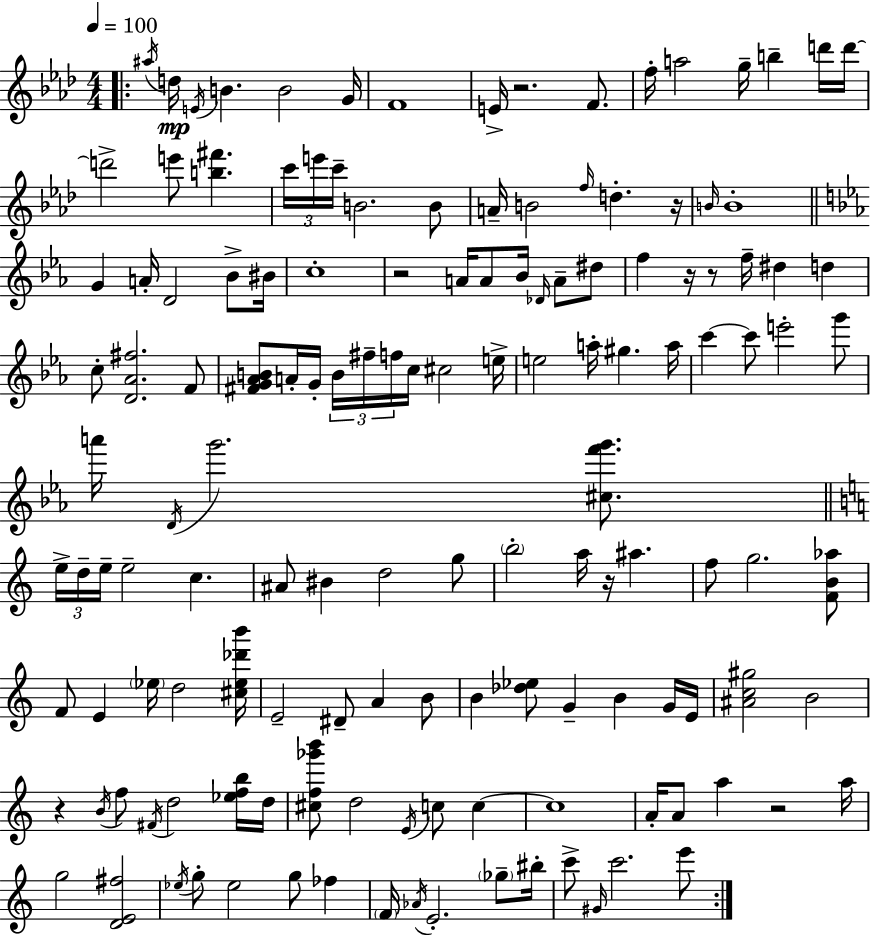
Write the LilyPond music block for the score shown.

{
  \clef treble
  \numericTimeSignature
  \time 4/4
  \key aes \major
  \tempo 4 = 100
  \repeat volta 2 { \bar ".|:" \acciaccatura { ais''16 }\mp d''16 \acciaccatura { e'16 } b'4. b'2 g'16 | f'1 | e'16-> r2. f'8. | f''16-. a''2 g''16-- b''4-- d'''16 d'''16~ | \break d'''2-> e'''8 <b'' fis'''>4. | \tuplet 3/2 { c'''16 e'''16 c'''16-- } b'2. b'8 | a'16-- b'2 \grace { f''16 } d''4.-. r16 | \grace { b'16 } b'1-. | \break \bar "||" \break \key c \minor g'4 a'16-. d'2 bes'8-> bis'16 | c''1-. | r2 a'16 a'8 bes'16 \grace { des'16 } a'8-- dis''8 | f''4 r16 r8 f''16-- dis''4 d''4 | \break c''8-. <d' aes' fis''>2. f'8 | <fis' g' aes' b'>8 a'16-. g'16-. \tuplet 3/2 { b'16 fis''16-- f''16 } c''16 cis''2 e''16-> | e''2 a''16-. gis''4. a''16 | c'''4~ c'''8 e'''2-. g'''8 | \break a'''16 \acciaccatura { d'16 } g'''2. <cis'' f''' g'''>8. | \bar "||" \break \key c \major \tuplet 3/2 { e''16-> d''16-- e''16-- } e''2-- c''4. | ais'8 bis'4 d''2 g''8 | \parenthesize b''2-. a''16 r16 ais''4. | f''8 g''2. <f' b' aes''>8 | \break f'8 e'4 \parenthesize ees''16 d''2 <cis'' ees'' des''' b'''>16 | e'2-- dis'8-- a'4 b'8 | b'4 <des'' ees''>8 g'4-- b'4 g'16 e'16 | <ais' c'' gis''>2 b'2 | \break r4 \acciaccatura { b'16 } f''8 \acciaccatura { fis'16 } d''2 <ees'' f'' b''>16 d''16 | <cis'' f'' ges''' b'''>8 d''2 \acciaccatura { e'16 } c''8 c''4~ | c''1 | a'16-. a'8 a''4 r2 a''16 | \break g''2 <d' e' fis''>2 | \acciaccatura { ees''16 } g''8-. ees''2 g''8 fes''4 | \parenthesize f'16 \acciaccatura { aes'16 } e'2.-. \parenthesize ges''8-- bis''16-. | c'''8-> \grace { gis'16 } c'''2. e'''8 | \break }
}